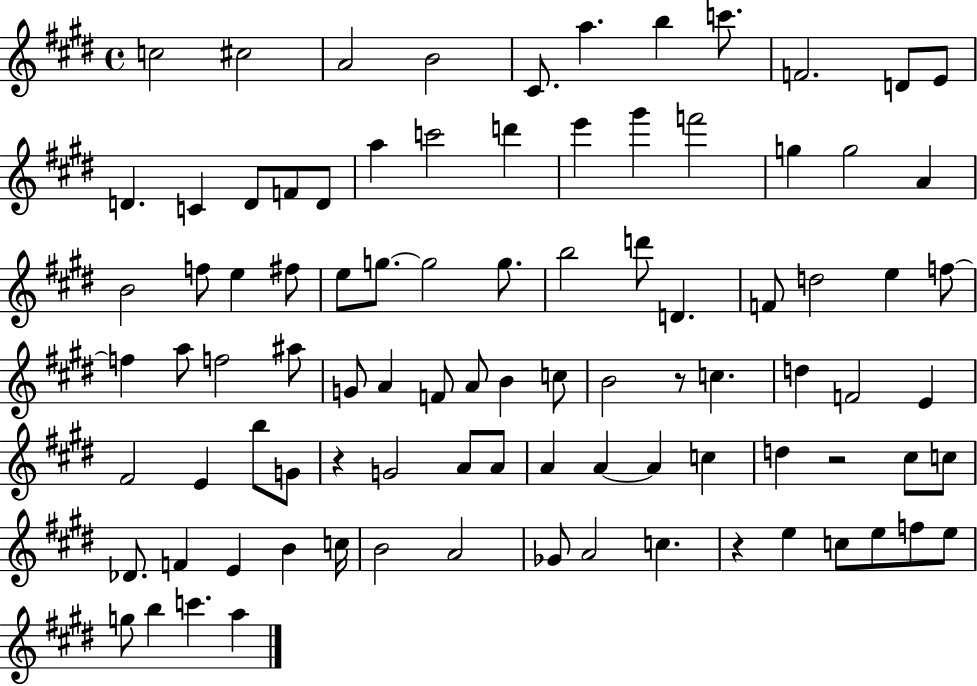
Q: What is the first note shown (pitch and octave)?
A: C5